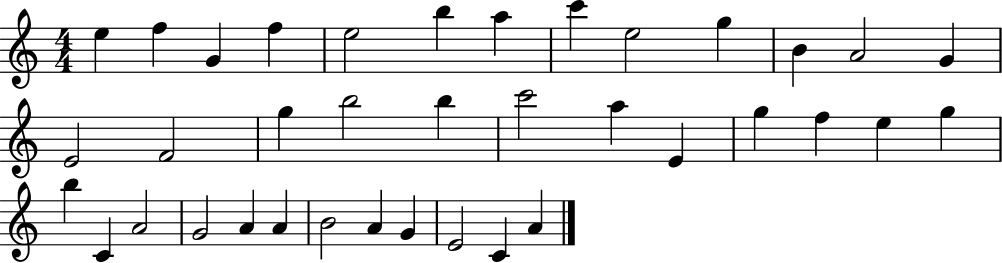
E5/q F5/q G4/q F5/q E5/h B5/q A5/q C6/q E5/h G5/q B4/q A4/h G4/q E4/h F4/h G5/q B5/h B5/q C6/h A5/q E4/q G5/q F5/q E5/q G5/q B5/q C4/q A4/h G4/h A4/q A4/q B4/h A4/q G4/q E4/h C4/q A4/q